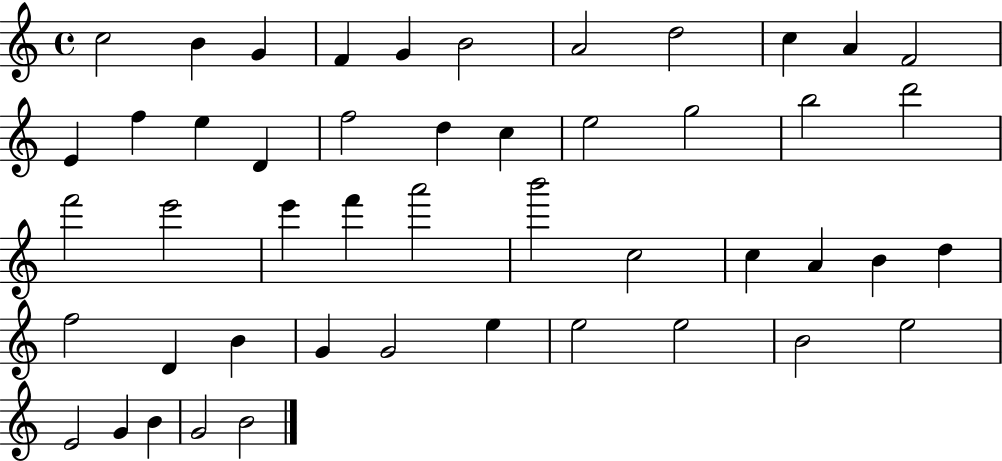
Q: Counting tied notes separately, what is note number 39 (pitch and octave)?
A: E5